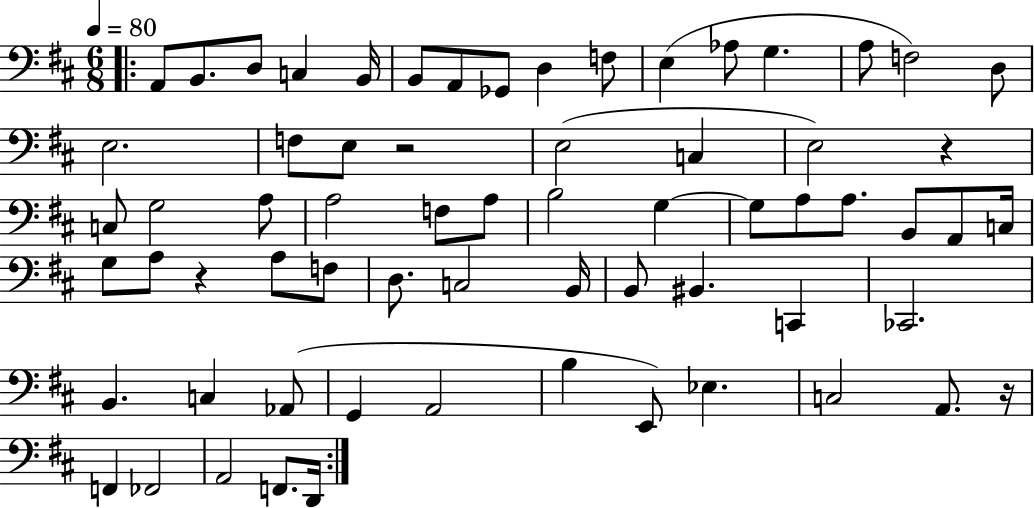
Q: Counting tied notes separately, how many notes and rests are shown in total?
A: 66